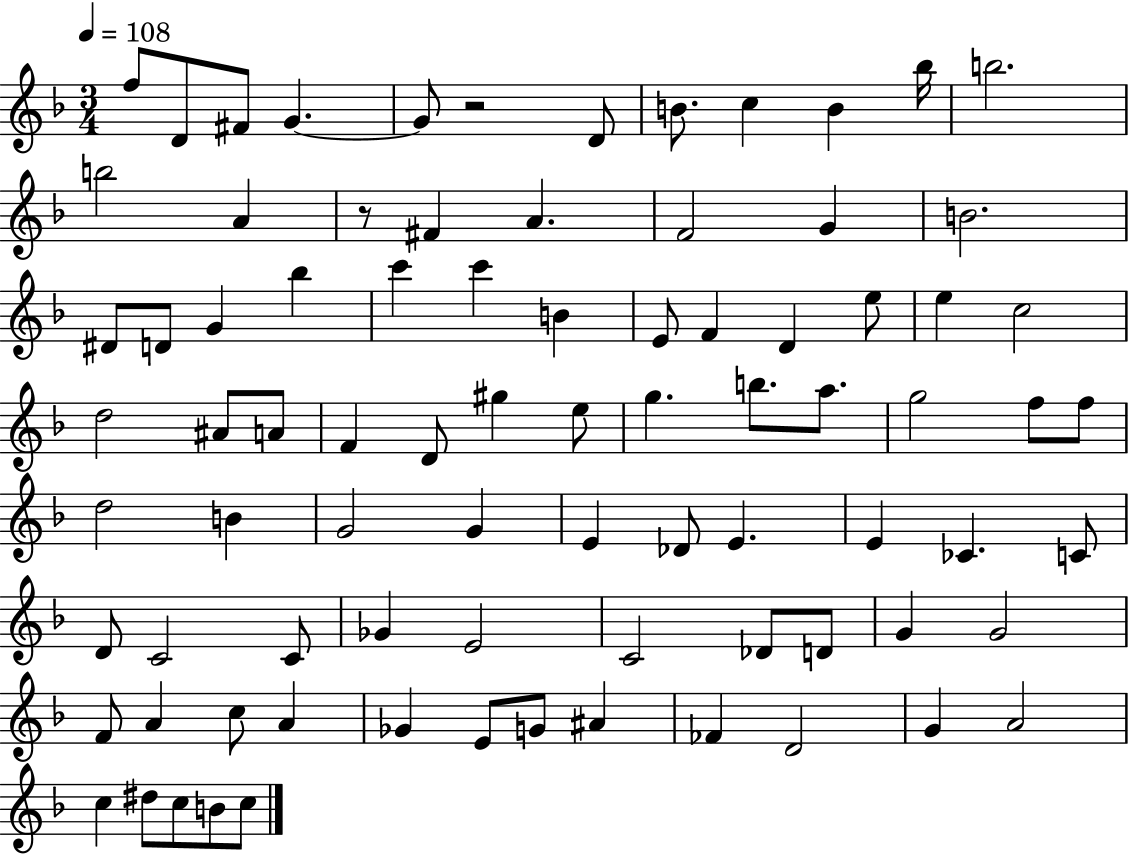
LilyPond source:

{
  \clef treble
  \numericTimeSignature
  \time 3/4
  \key f \major
  \tempo 4 = 108
  f''8 d'8 fis'8 g'4.~ | g'8 r2 d'8 | b'8. c''4 b'4 bes''16 | b''2. | \break b''2 a'4 | r8 fis'4 a'4. | f'2 g'4 | b'2. | \break dis'8 d'8 g'4 bes''4 | c'''4 c'''4 b'4 | e'8 f'4 d'4 e''8 | e''4 c''2 | \break d''2 ais'8 a'8 | f'4 d'8 gis''4 e''8 | g''4. b''8. a''8. | g''2 f''8 f''8 | \break d''2 b'4 | g'2 g'4 | e'4 des'8 e'4. | e'4 ces'4. c'8 | \break d'8 c'2 c'8 | ges'4 e'2 | c'2 des'8 d'8 | g'4 g'2 | \break f'8 a'4 c''8 a'4 | ges'4 e'8 g'8 ais'4 | fes'4 d'2 | g'4 a'2 | \break c''4 dis''8 c''8 b'8 c''8 | \bar "|."
}